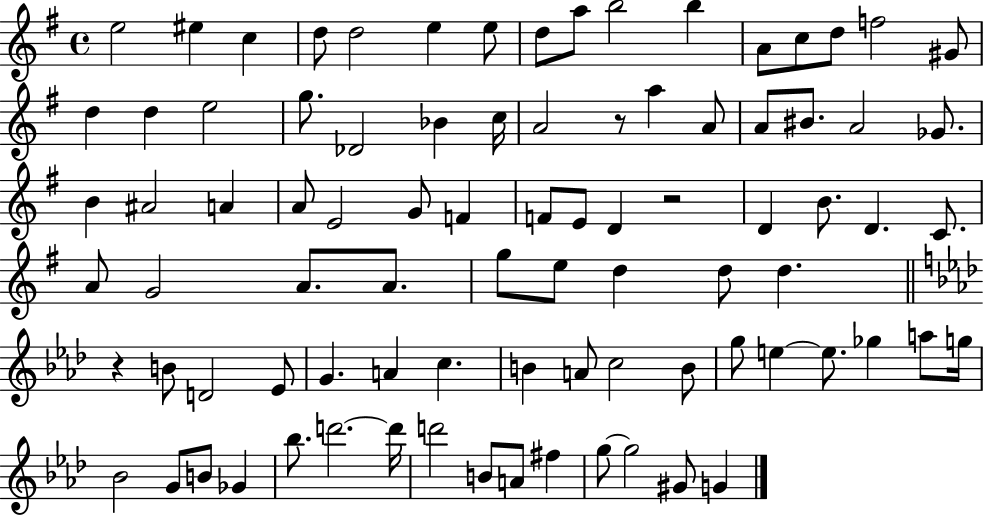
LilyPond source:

{
  \clef treble
  \time 4/4
  \defaultTimeSignature
  \key g \major
  e''2 eis''4 c''4 | d''8 d''2 e''4 e''8 | d''8 a''8 b''2 b''4 | a'8 c''8 d''8 f''2 gis'8 | \break d''4 d''4 e''2 | g''8. des'2 bes'4 c''16 | a'2 r8 a''4 a'8 | a'8 bis'8. a'2 ges'8. | \break b'4 ais'2 a'4 | a'8 e'2 g'8 f'4 | f'8 e'8 d'4 r2 | d'4 b'8. d'4. c'8. | \break a'8 g'2 a'8. a'8. | g''8 e''8 d''4 d''8 d''4. | \bar "||" \break \key aes \major r4 b'8 d'2 ees'8 | g'4. a'4 c''4. | b'4 a'8 c''2 b'8 | g''8 e''4~ e''8. ges''4 a''8 g''16 | \break bes'2 g'8 b'8 ges'4 | bes''8. d'''2.~ d'''16 | d'''2 b'8 a'8 fis''4 | g''8~ g''2 gis'8 g'4 | \break \bar "|."
}